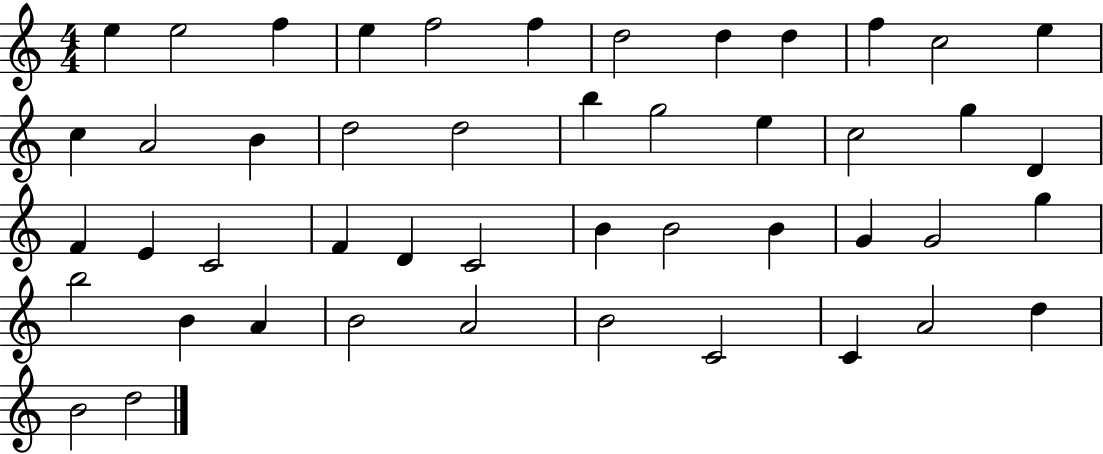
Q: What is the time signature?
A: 4/4